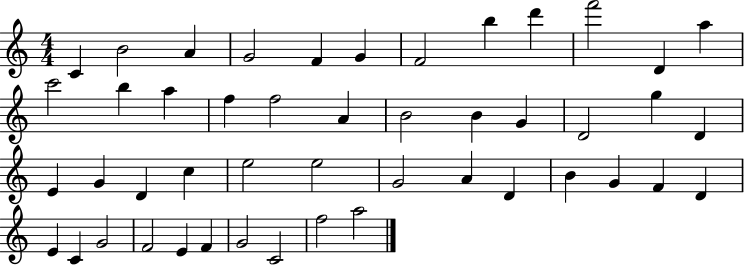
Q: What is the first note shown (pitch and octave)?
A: C4